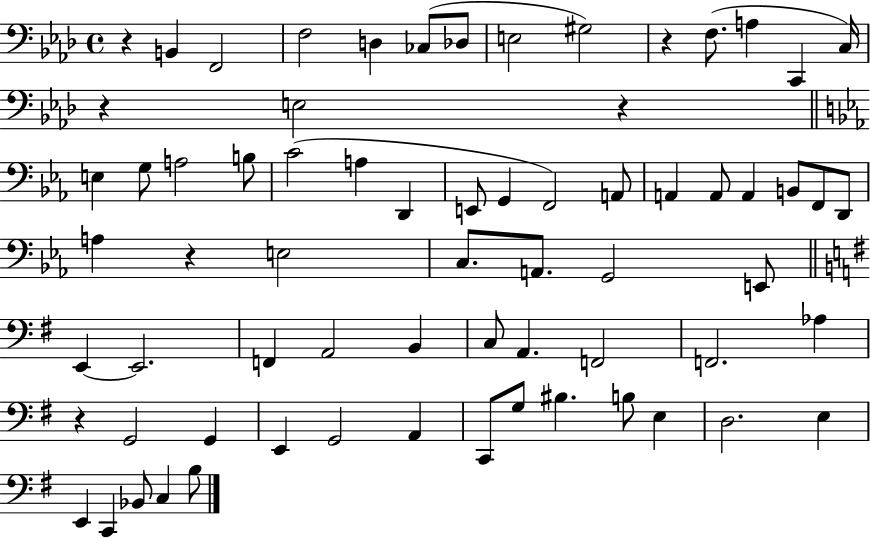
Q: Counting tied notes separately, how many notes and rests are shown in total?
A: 69